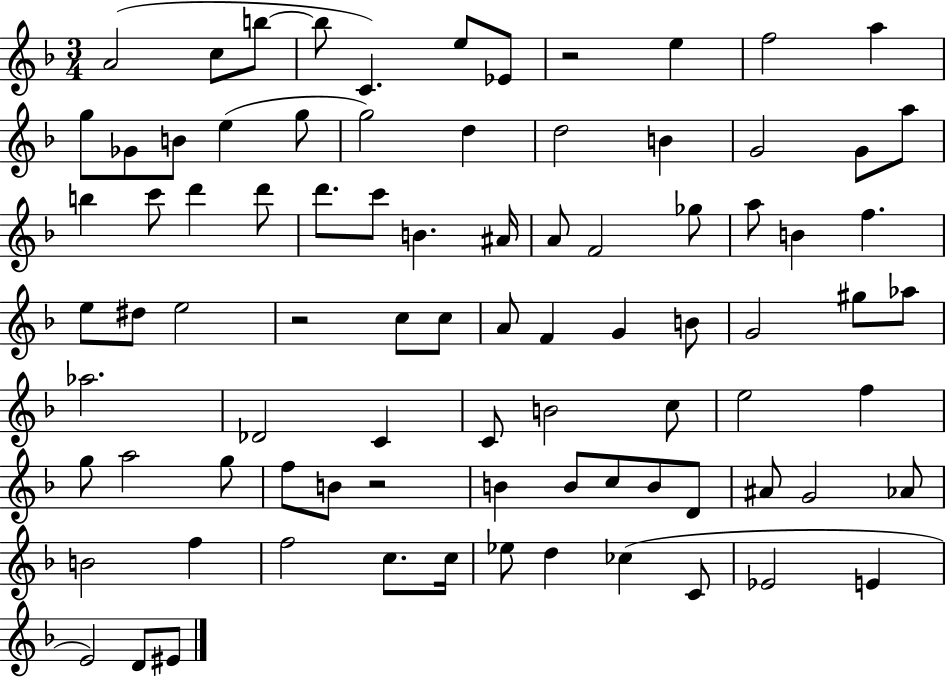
A4/h C5/e B5/e B5/e C4/q. E5/e Eb4/e R/h E5/q F5/h A5/q G5/e Gb4/e B4/e E5/q G5/e G5/h D5/q D5/h B4/q G4/h G4/e A5/e B5/q C6/e D6/q D6/e D6/e. C6/e B4/q. A#4/s A4/e F4/h Gb5/e A5/e B4/q F5/q. E5/e D#5/e E5/h R/h C5/e C5/e A4/e F4/q G4/q B4/e G4/h G#5/e Ab5/e Ab5/h. Db4/h C4/q C4/e B4/h C5/e E5/h F5/q G5/e A5/h G5/e F5/e B4/e R/h B4/q B4/e C5/e B4/e D4/e A#4/e G4/h Ab4/e B4/h F5/q F5/h C5/e. C5/s Eb5/e D5/q Cb5/q C4/e Eb4/h E4/q E4/h D4/e E#4/e